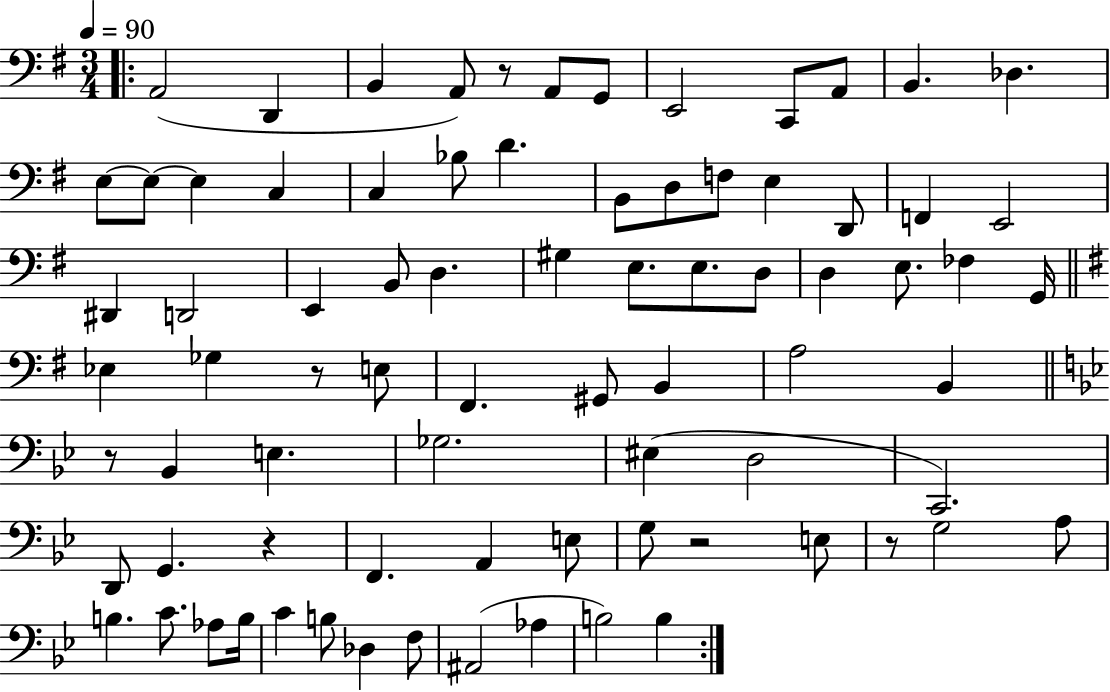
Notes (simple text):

A2/h D2/q B2/q A2/e R/e A2/e G2/e E2/h C2/e A2/e B2/q. Db3/q. E3/e E3/e E3/q C3/q C3/q Bb3/e D4/q. B2/e D3/e F3/e E3/q D2/e F2/q E2/h D#2/q D2/h E2/q B2/e D3/q. G#3/q E3/e. E3/e. D3/e D3/q E3/e. Fb3/q G2/s Eb3/q Gb3/q R/e E3/e F#2/q. G#2/e B2/q A3/h B2/q R/e Bb2/q E3/q. Gb3/h. E#3/q D3/h C2/h. D2/e G2/q. R/q F2/q. A2/q E3/e G3/e R/h E3/e R/e G3/h A3/e B3/q. C4/e. Ab3/e B3/s C4/q B3/e Db3/q F3/e A#2/h Ab3/q B3/h B3/q